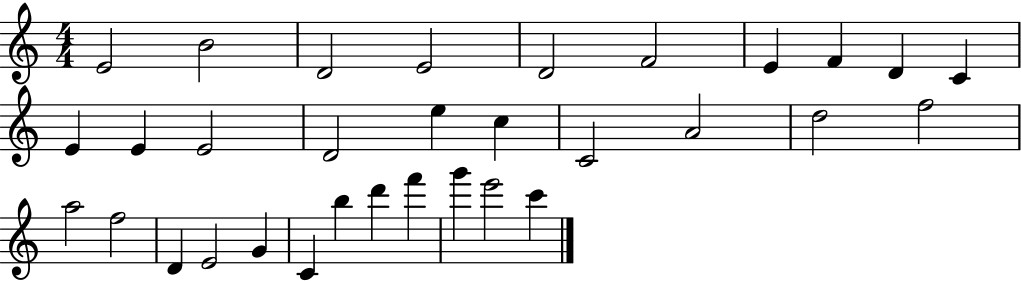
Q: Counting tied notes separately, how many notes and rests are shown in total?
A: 32